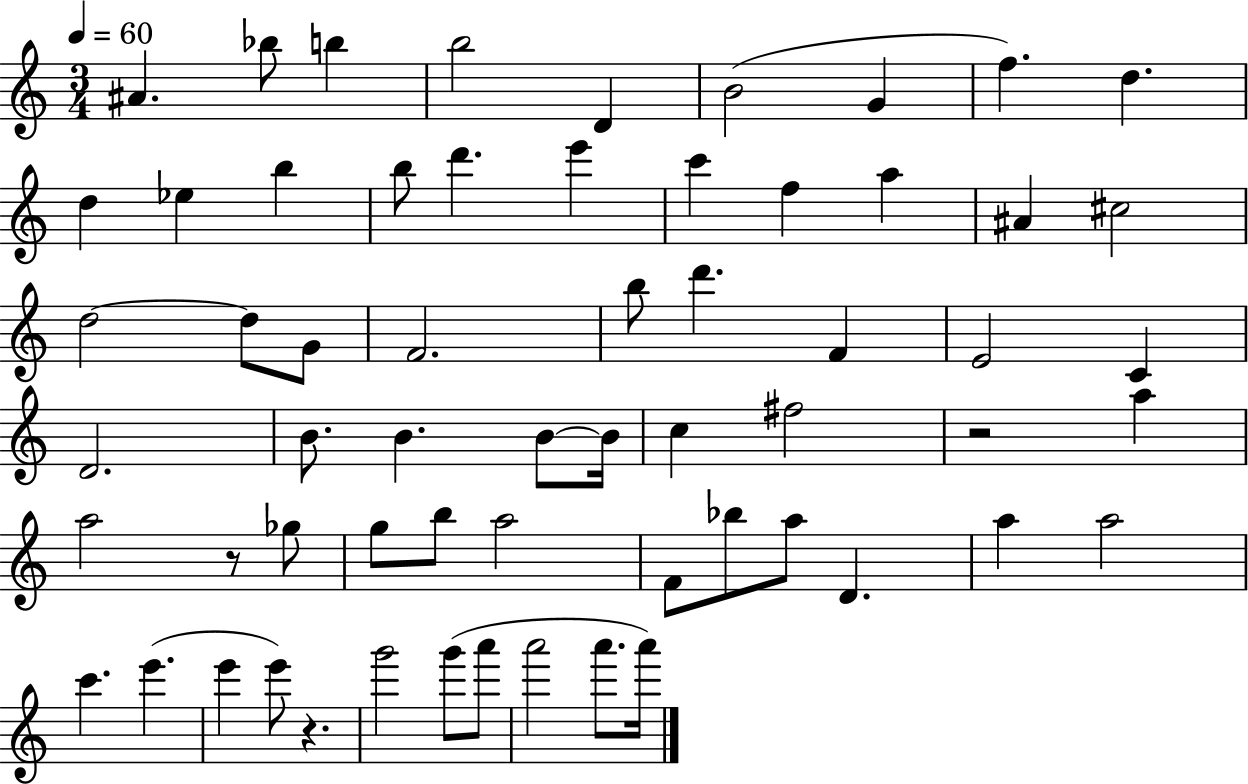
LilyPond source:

{
  \clef treble
  \numericTimeSignature
  \time 3/4
  \key c \major
  \tempo 4 = 60
  ais'4. bes''8 b''4 | b''2 d'4 | b'2( g'4 | f''4.) d''4. | \break d''4 ees''4 b''4 | b''8 d'''4. e'''4 | c'''4 f''4 a''4 | ais'4 cis''2 | \break d''2~ d''8 g'8 | f'2. | b''8 d'''4. f'4 | e'2 c'4 | \break d'2. | b'8. b'4. b'8~ b'16 | c''4 fis''2 | r2 a''4 | \break a''2 r8 ges''8 | g''8 b''8 a''2 | f'8 bes''8 a''8 d'4. | a''4 a''2 | \break c'''4. e'''4.( | e'''4 e'''8) r4. | g'''2 g'''8( a'''8 | a'''2 a'''8. a'''16) | \break \bar "|."
}